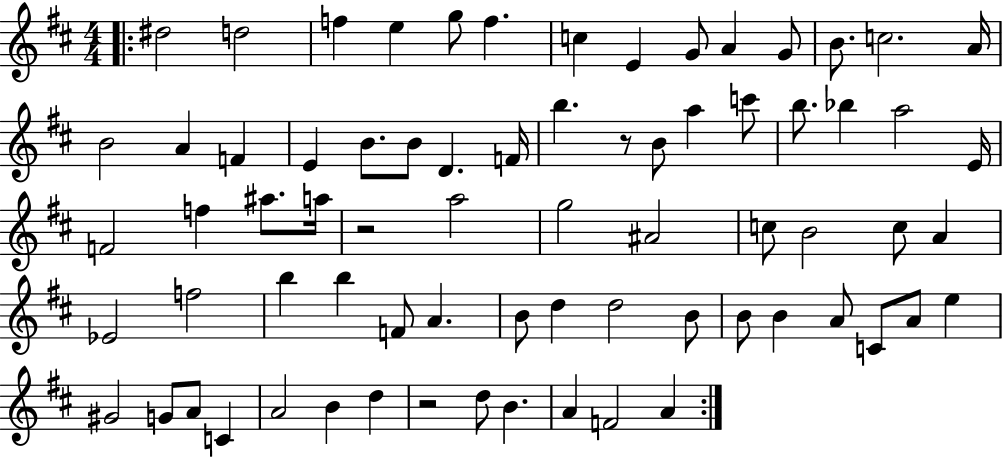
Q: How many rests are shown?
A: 3